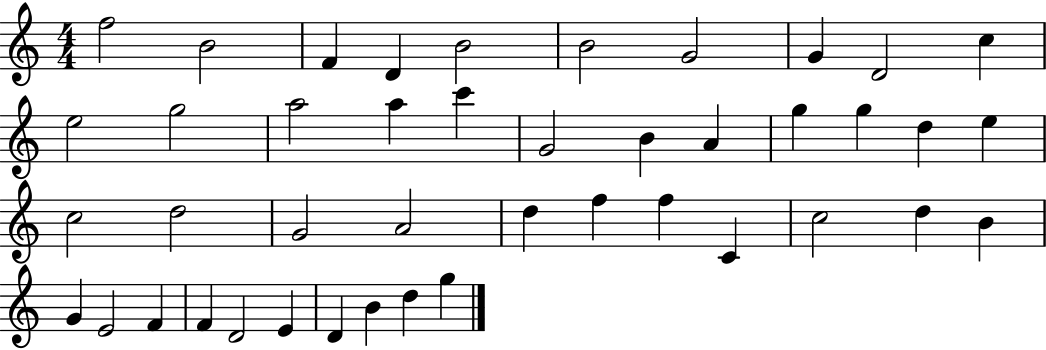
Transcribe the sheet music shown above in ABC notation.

X:1
T:
M:4/4
L:1/8
K:C
f4 B4 | F2 D2 B4 | B4 G4 | G2 D4 c2 |
e4 g4 | a4 a2 c'2 | G4 B2 A2 | g2 g2 d2 e2 |
c4 d4 | G4 A4 | d2 f2 f2 C2 | c4 d2 B2 |
G2 E4 F2 | F2 D4 E2 | D2 B2 d2 g2 |]